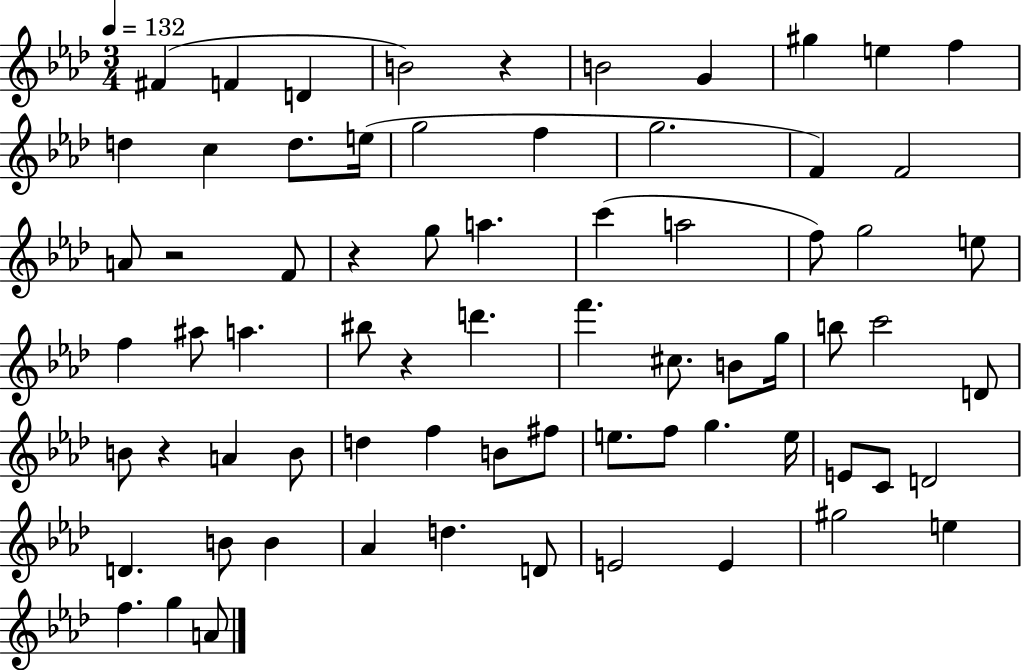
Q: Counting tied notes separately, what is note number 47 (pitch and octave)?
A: E5